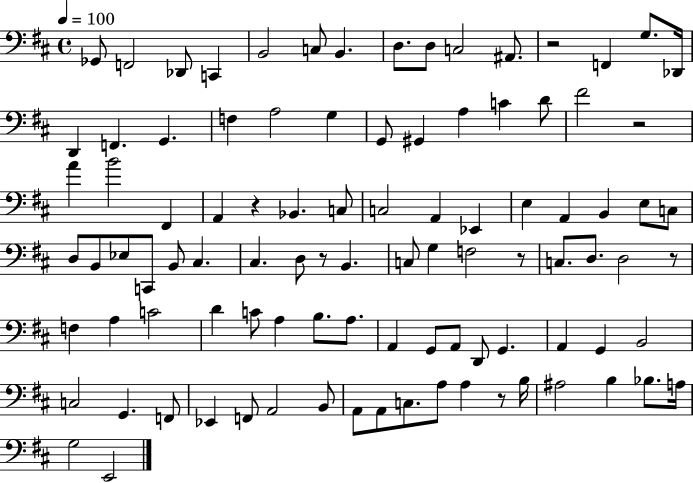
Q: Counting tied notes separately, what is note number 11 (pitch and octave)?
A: A#2